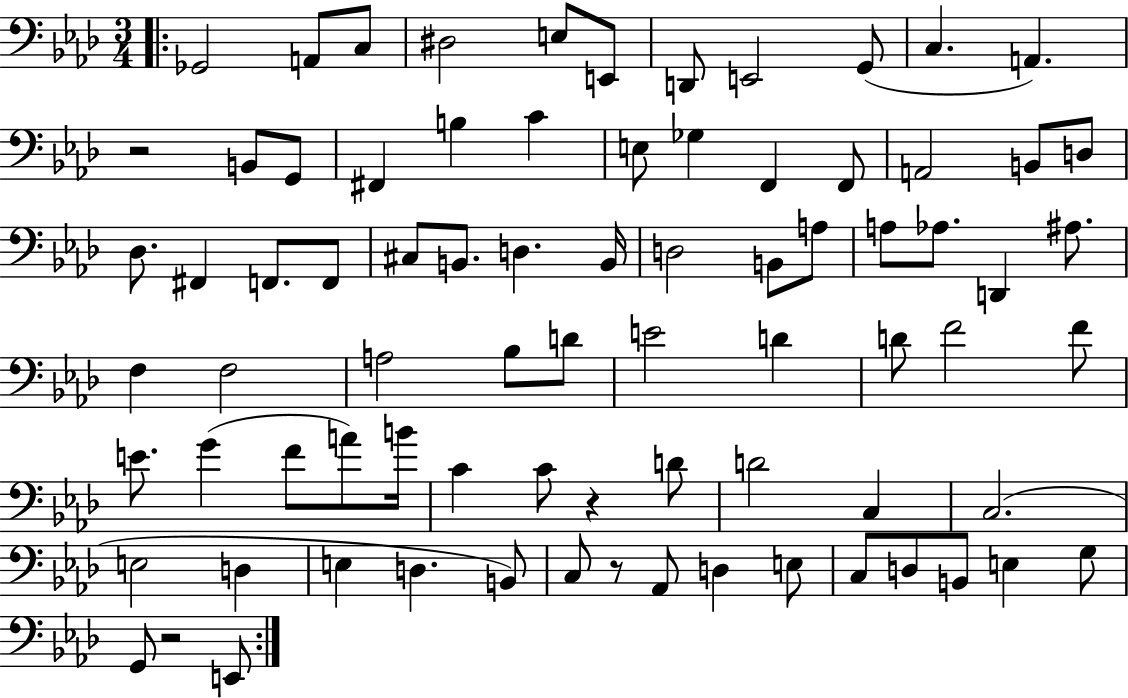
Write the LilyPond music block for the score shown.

{
  \clef bass
  \numericTimeSignature
  \time 3/4
  \key aes \major
  \repeat volta 2 { \bar ".|:" ges,2 a,8 c8 | dis2 e8 e,8 | d,8 e,2 g,8( | c4. a,4.) | \break r2 b,8 g,8 | fis,4 b4 c'4 | e8 ges4 f,4 f,8 | a,2 b,8 d8 | \break des8. fis,4 f,8. f,8 | cis8 b,8. d4. b,16 | d2 b,8 a8 | a8 aes8. d,4 ais8. | \break f4 f2 | a2 bes8 d'8 | e'2 d'4 | d'8 f'2 f'8 | \break e'8. g'4( f'8 a'8) b'16 | c'4 c'8 r4 d'8 | d'2 c4 | c2.( | \break e2 d4 | e4 d4. b,8) | c8 r8 aes,8 d4 e8 | c8 d8 b,8 e4 g8 | \break g,8 r2 e,8 | }
}